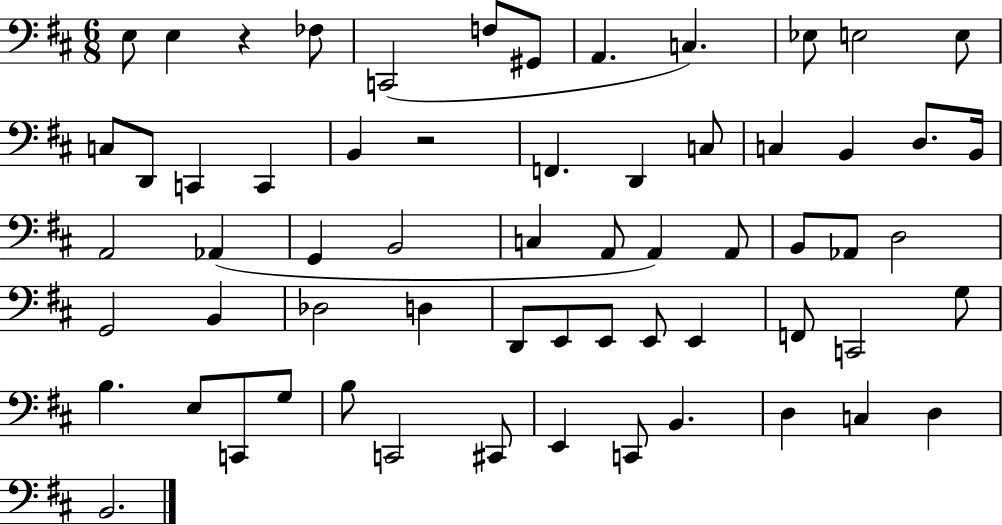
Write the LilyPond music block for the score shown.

{
  \clef bass
  \numericTimeSignature
  \time 6/8
  \key d \major
  e8 e4 r4 fes8 | c,2( f8 gis,8 | a,4. c4.) | ees8 e2 e8 | \break c8 d,8 c,4 c,4 | b,4 r2 | f,4. d,4 c8 | c4 b,4 d8. b,16 | \break a,2 aes,4( | g,4 b,2 | c4 a,8 a,4) a,8 | b,8 aes,8 d2 | \break g,2 b,4 | des2 d4 | d,8 e,8 e,8 e,8 e,4 | f,8 c,2 g8 | \break b4. e8 c,8 g8 | b8 c,2 cis,8 | e,4 c,8 b,4. | d4 c4 d4 | \break b,2. | \bar "|."
}